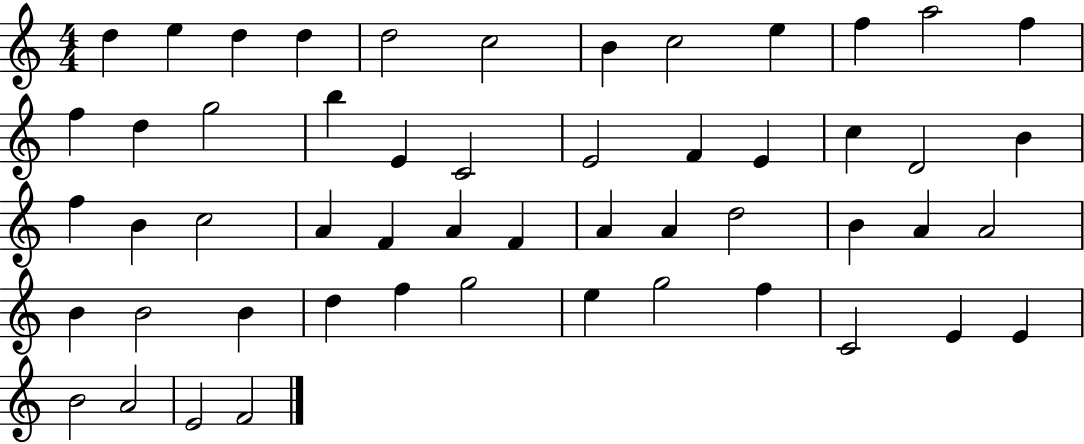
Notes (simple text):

D5/q E5/q D5/q D5/q D5/h C5/h B4/q C5/h E5/q F5/q A5/h F5/q F5/q D5/q G5/h B5/q E4/q C4/h E4/h F4/q E4/q C5/q D4/h B4/q F5/q B4/q C5/h A4/q F4/q A4/q F4/q A4/q A4/q D5/h B4/q A4/q A4/h B4/q B4/h B4/q D5/q F5/q G5/h E5/q G5/h F5/q C4/h E4/q E4/q B4/h A4/h E4/h F4/h